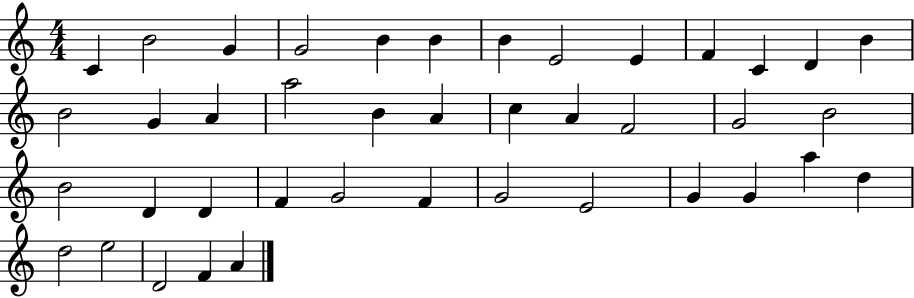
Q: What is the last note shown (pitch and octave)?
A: A4